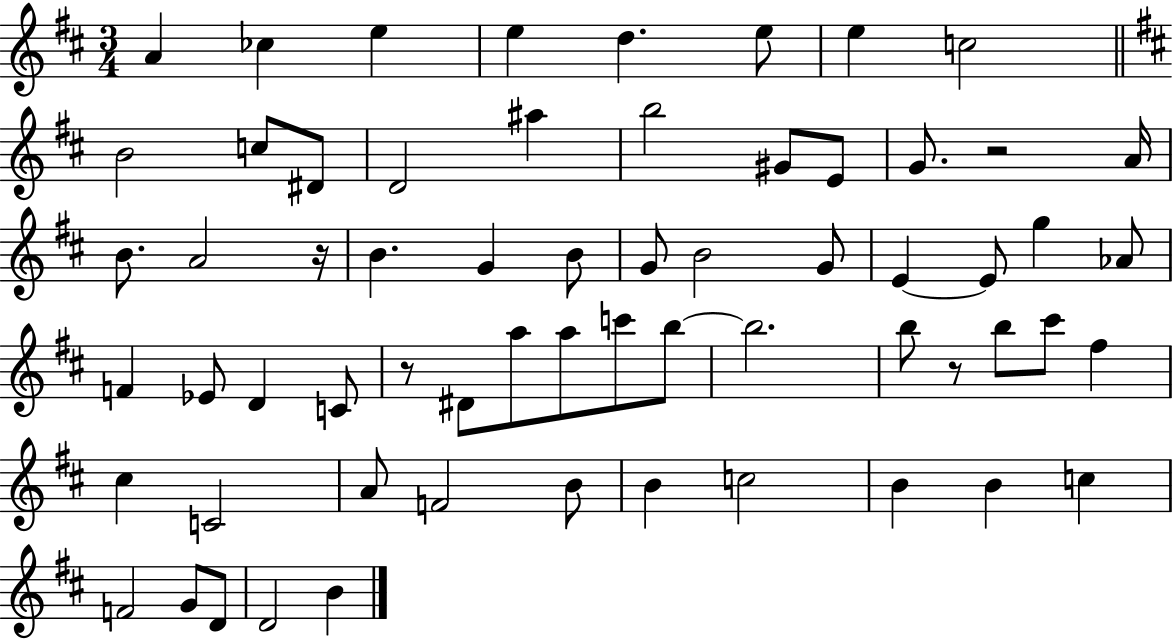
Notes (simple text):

A4/q Cb5/q E5/q E5/q D5/q. E5/e E5/q C5/h B4/h C5/e D#4/e D4/h A#5/q B5/h G#4/e E4/e G4/e. R/h A4/s B4/e. A4/h R/s B4/q. G4/q B4/e G4/e B4/h G4/e E4/q E4/e G5/q Ab4/e F4/q Eb4/e D4/q C4/e R/e D#4/e A5/e A5/e C6/e B5/e B5/h. B5/e R/e B5/e C#6/e F#5/q C#5/q C4/h A4/e F4/h B4/e B4/q C5/h B4/q B4/q C5/q F4/h G4/e D4/e D4/h B4/q